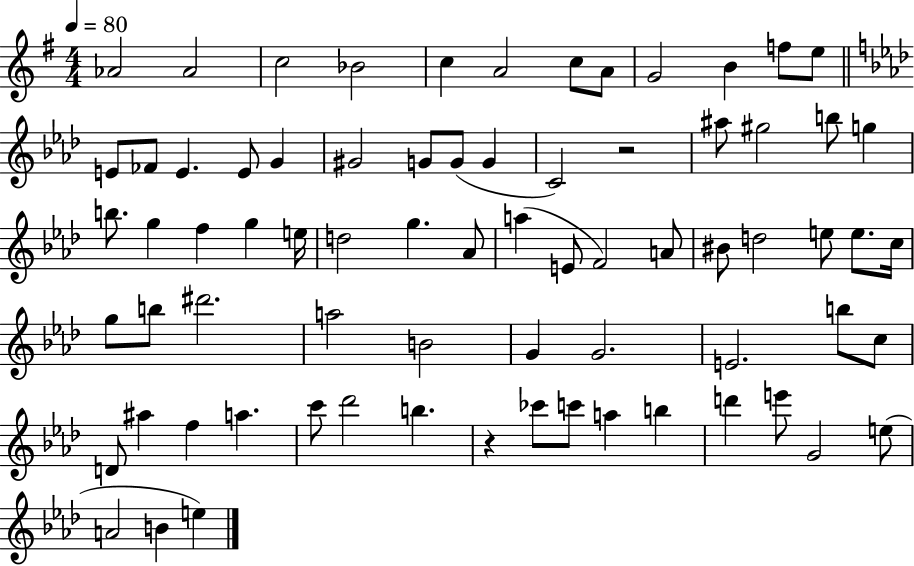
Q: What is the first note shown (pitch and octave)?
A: Ab4